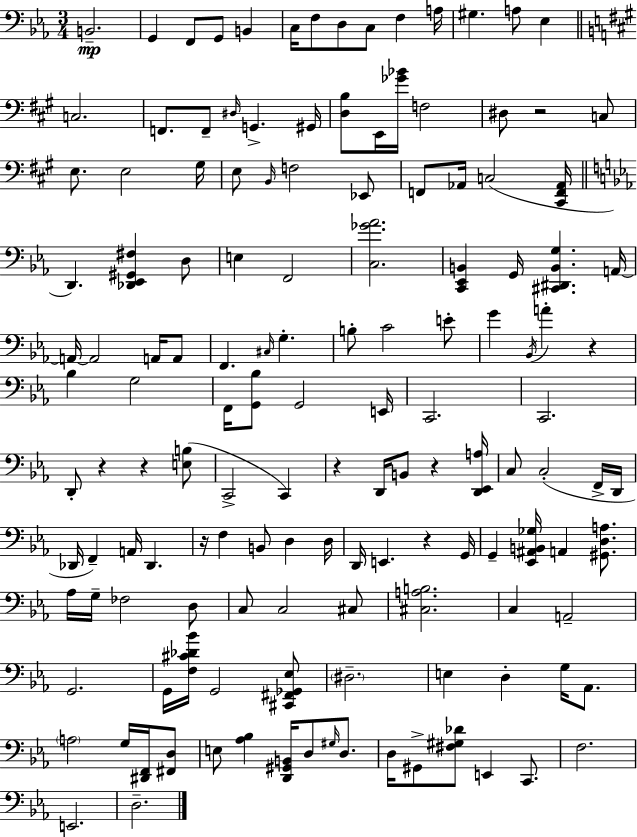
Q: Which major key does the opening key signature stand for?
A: Eb major